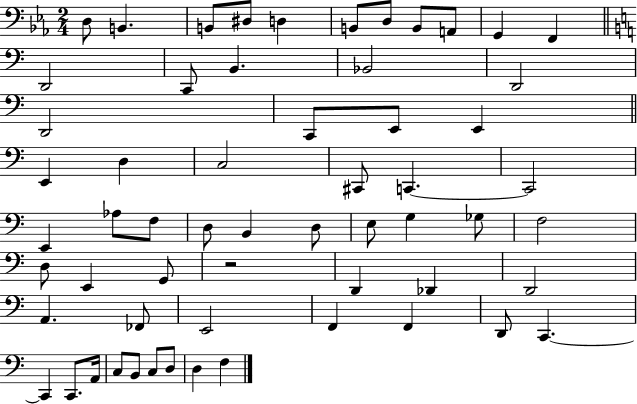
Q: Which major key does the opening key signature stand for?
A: Eb major